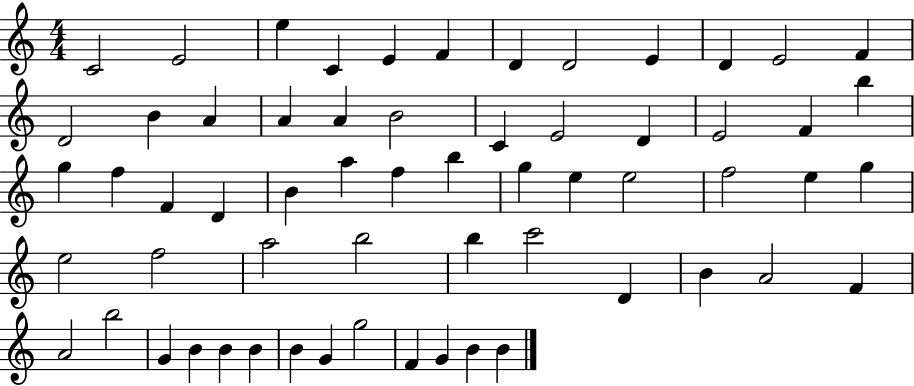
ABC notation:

X:1
T:
M:4/4
L:1/8
K:C
C4 E4 | e2 C2 E2 F2 | D2 D4 E2 | D2 E4 F2 |
D4 B2 A2 | A2 A2 B4 | C2 E4 D2 | E4 F2 b2 |
g2 f2 F2 D2 | B2 a2 f2 b2 | g2 e2 e4 | f4 e2 g2 |
e4 f4 | a4 b4 | b2 c'4 D2 | B2 A4 F2 |
A4 b4 | G2 B2 B2 B2 | B2 G2 g4 | F2 G2 B2 B2 |]